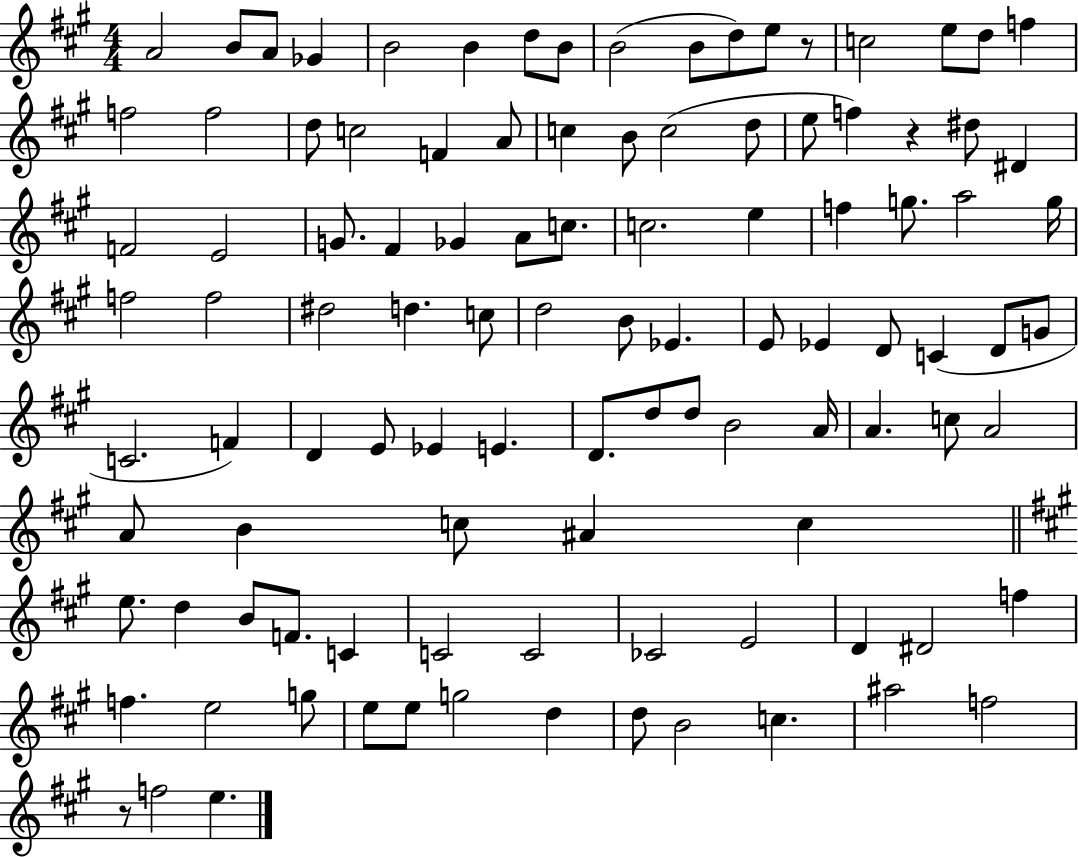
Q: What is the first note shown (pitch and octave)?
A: A4